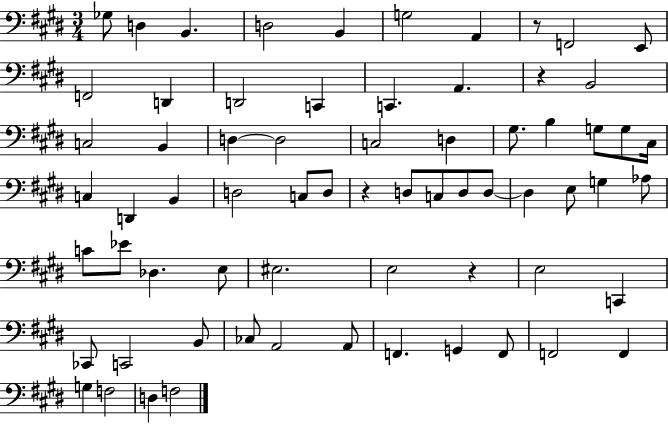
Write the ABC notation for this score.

X:1
T:
M:3/4
L:1/8
K:E clef=bass
_G, =D,2 B,,3 | =D,4 B,,2 | =G,4 A,,2 | z =F,,4 E,, |
=F,,4 =D,,2 | =D,,4 =C,,2 | =C,,3 A,,3 | z2 B,,4 |
=C,4 B,,2 | =D,2- =D,4 | =C,4 =D,2 | G,3/2 B,2 =G, =G, C,/2 |
=C,2 =D,,2 B,,2 | =D,4 =C, =D, | z2 =D, =C, =D, =D,- | =D,2 E, =G,2 _A, |
=C _E _D,3 =E, | ^E,6 | E,4 z2 | E,4 =C,,2 |
_C,, =C,,4 B,, | _C, A,,4 A,, | =F,,3 =G,,2 =F,, | =F,,4 =F,,2 |
=G,2 =F,4 | =D,2 =F,4 |]